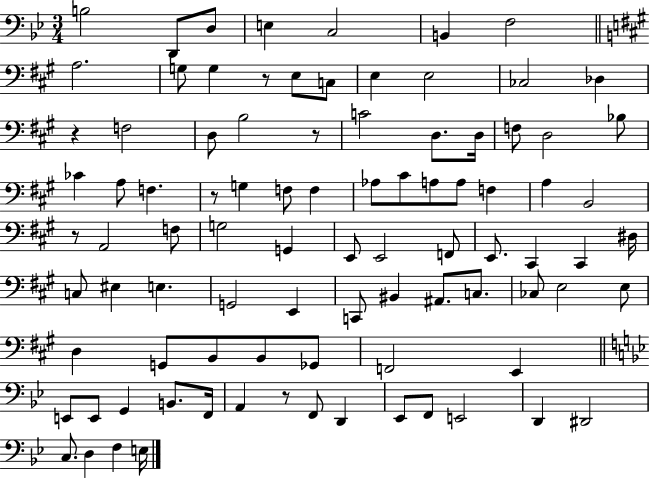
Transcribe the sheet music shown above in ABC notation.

X:1
T:
M:3/4
L:1/8
K:Bb clef=bass
=B,4 D,, D, | =E,2 C,4 | =B,,2 F,4 ||
K:A clef=bass
A,6 | =G, =G,2 z E, =C, | E,2 E,4 | _C,4 _D,2 |
z2 =F,4 | D, B,4 z | =C4 D,3/2 D,/2 | =F, D,4 _B, |
_C2 A, =F,3 | z =G,2 =F, =F,2 | _A, C =A, =A, =F,2 | A,2 B,,4 |
z A,,4 =F, | =G,4 =G,,2 | E,, E,,4 =F,, | E,,3/2 C,,2 C,,2 ^D,/2 |
=C, ^E,2 =E,3 | =G,,4 E,,2 | =C,, ^B,,2 ^A,,3/2 =C,3/2 | _C, E,4 E, |
D,2 =G,, B,, B,, _G,, | =F,,4 E,,2 ||
K:Bb clef=bass
=E,, =E,, G,,2 =B,,3/2 F,,/2 | A,,2 z F,, D,,2 | E,, F,, =E,,4 | D,,2 ^D,,4 |
C,3/2 D,2 F,2 =E,/2 |]